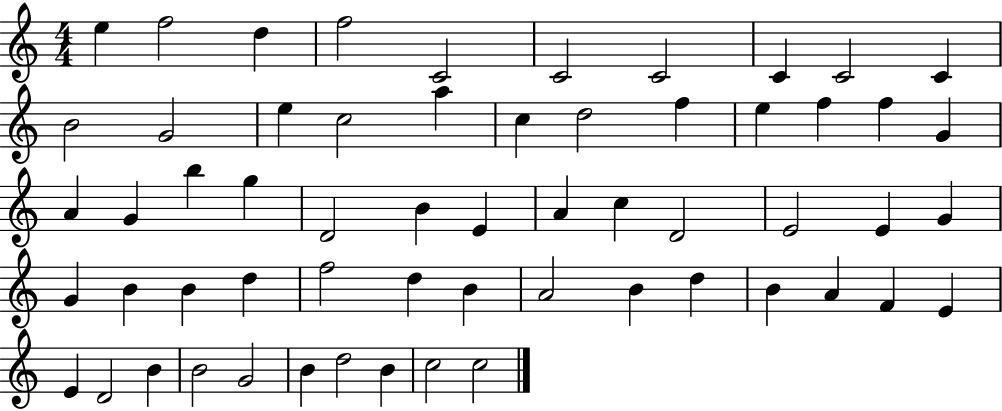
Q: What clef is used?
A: treble